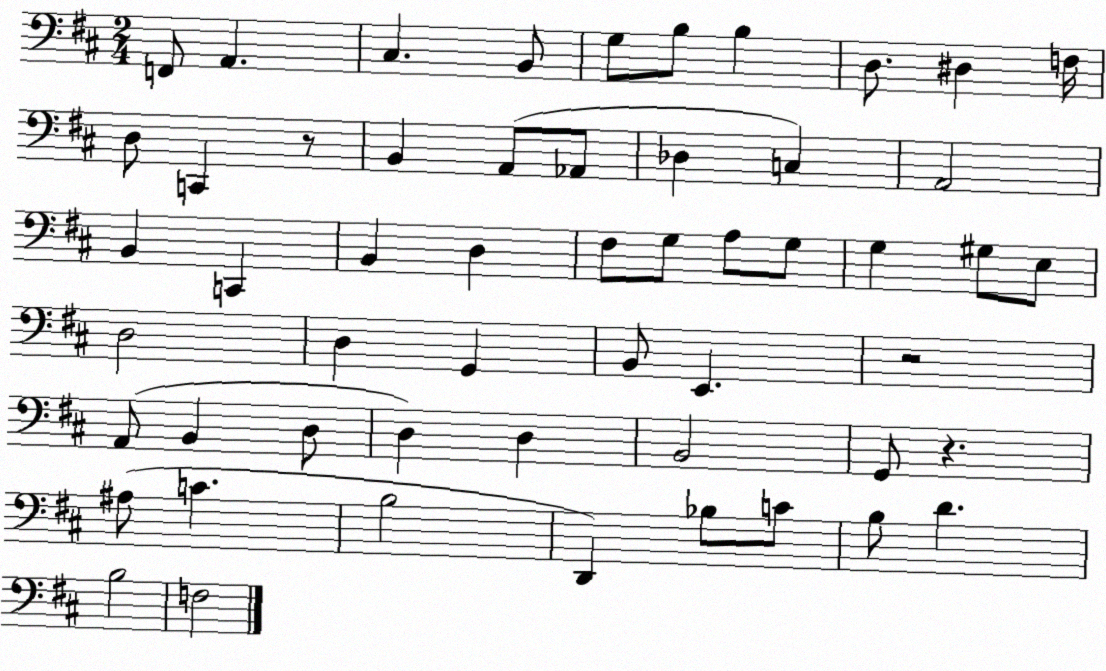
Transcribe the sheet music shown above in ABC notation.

X:1
T:
M:2/4
L:1/8
K:D clef=bass
=F,, A,,3 | C,3 B,, | G, B, B,2 | D,3/2 ^D,2 =F,/2 |
D, =C,,2 z | B,,2 (A,, _A,, | _D,2 =C,2) | A,,4 |
B,,2 =C,,2 | B,,2 D,2 | F, G, A, G, | G,2 ^G, E, |
D,4 | D,2 G,,2 | B,, E,,3 | z4 |
(A,, B,,2 D, | D,2) D,2 | B,,4 | G,, z3 |
(^A, =C3 | B,4 | D,,2) _B, =C | B, D3 |
B,4 | =F,4 |]